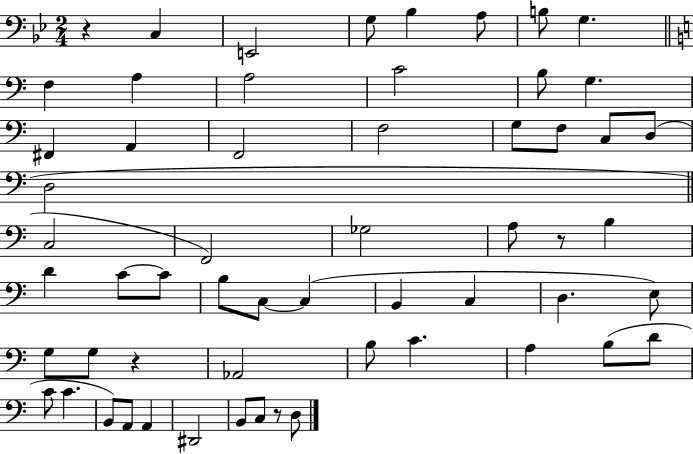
{
  \clef bass
  \numericTimeSignature
  \time 2/4
  \key bes \major
  r4 c4 | e,2 | g8 bes4 a8 | b8 g4. | \break \bar "||" \break \key a \minor f4 a4 | a2 | c'2 | b8 g4. | \break fis,4 a,4 | f,2 | f2 | g8 f8 c8 d8( | \break d2 | \bar "||" \break \key c \major c2 | f,2) | ges2 | a8 r8 b4 | \break d'4 c'8~ c'8 | b8 c8~ c4( | b,4 c4 | d4. e8) | \break g8 g8 r4 | aes,2 | b8 c'4. | a4 b8( d'8 | \break c'8 c'4. | b,8) a,8 a,4 | dis,2 | b,8 c8 r8 d8 | \break \bar "|."
}